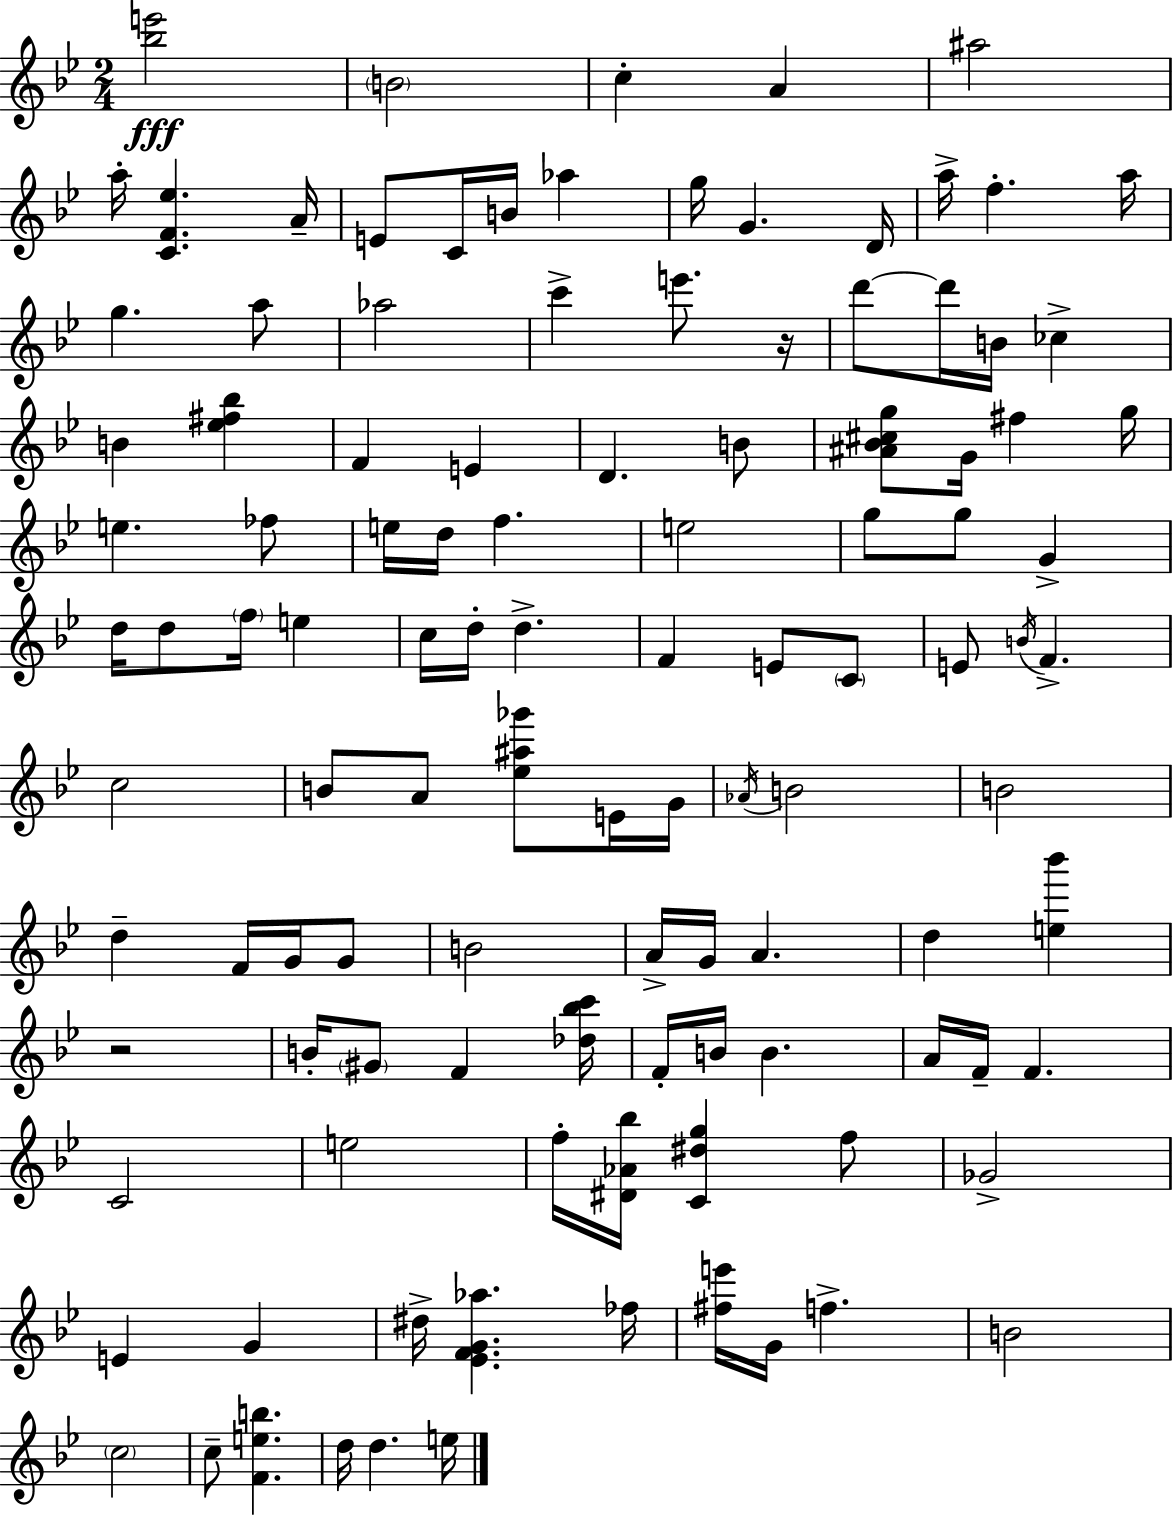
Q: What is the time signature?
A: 2/4